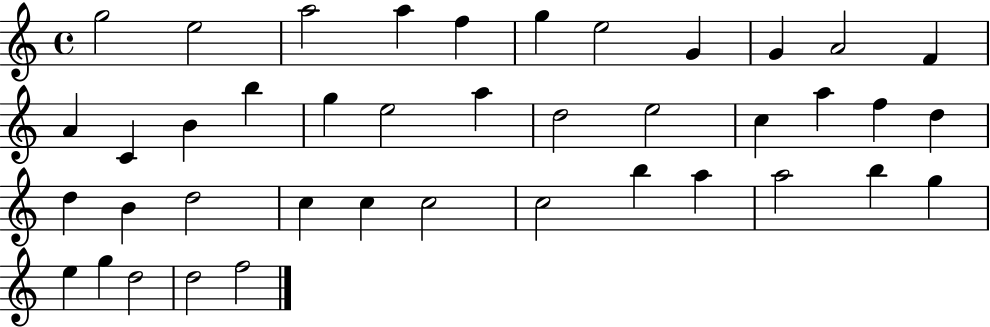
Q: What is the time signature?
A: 4/4